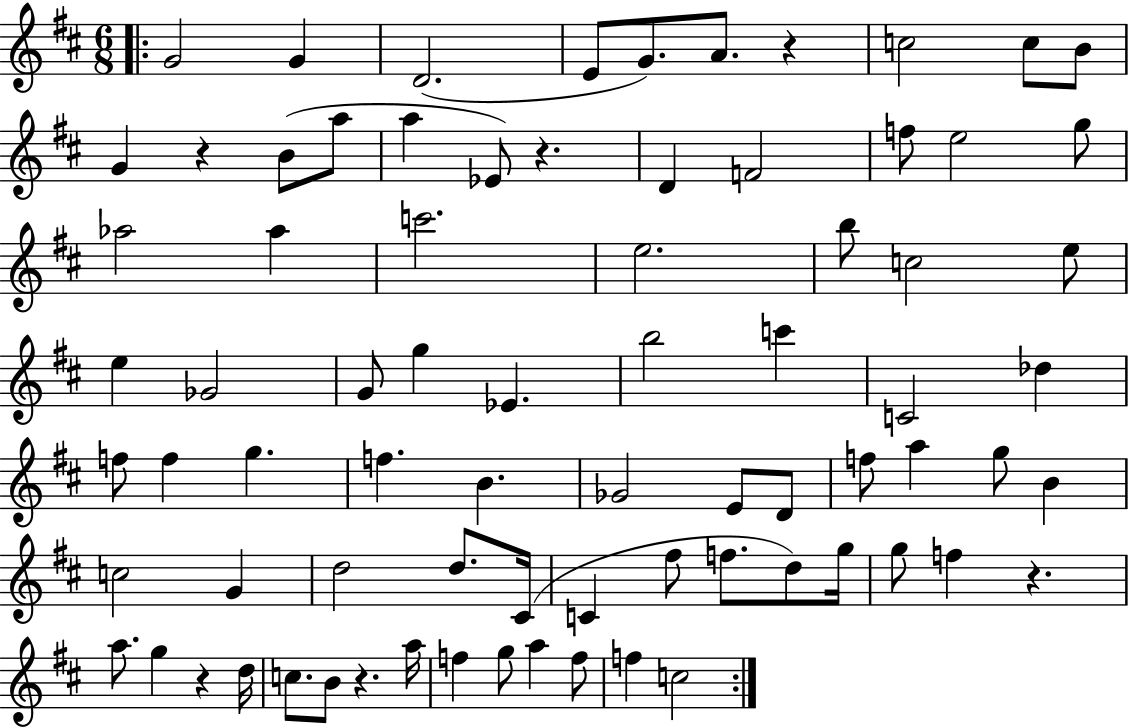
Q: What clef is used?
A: treble